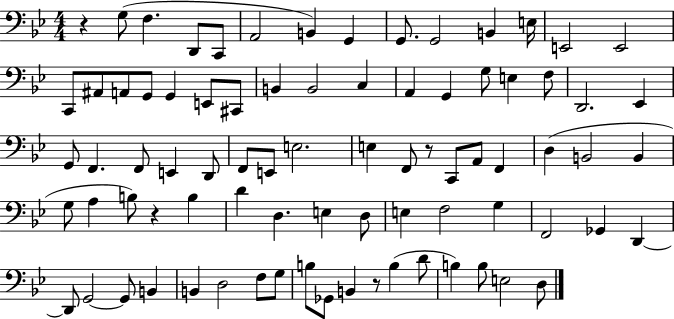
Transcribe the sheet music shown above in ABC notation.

X:1
T:
M:4/4
L:1/8
K:Bb clef=bass
z2 (G, F,3 D,, C,, | A,,4 =B,,2) G,,2 | G,,3/2 G,,4 =B,,2 =E,/2 | =E,,4 =E,,4 |
C,, ^A,, =A,, G,, G,,2 =E,, ^C,, | =B,,2 =B,,4 C,2 | A,,2 G,,2 G, =E,2 F, | D,,6 E,,2 |
G,, F,,3 F,, =E,,2 D,, | F,, =E,, =E,6 | =E,2 F,, z C,, A,, F,,2 | (D,2 =B,,4 =B,,2 |
G, A,2 =B,) z2 =B,2 | D2 D,3 =E,2 D, | =E,2 F,4 G,2 | F,,4 _G,,2 D,,2- |
D,, G,,4- G,, =B,,2 | =B,,2 D,4 F, G, | =B, _G,, =B,,2 z (=B,2 D | =B,2) =B, =E,4 D, |]